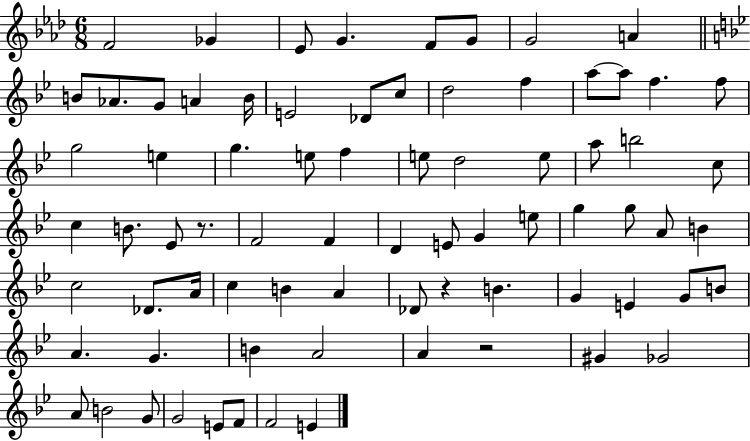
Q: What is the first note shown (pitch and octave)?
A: F4